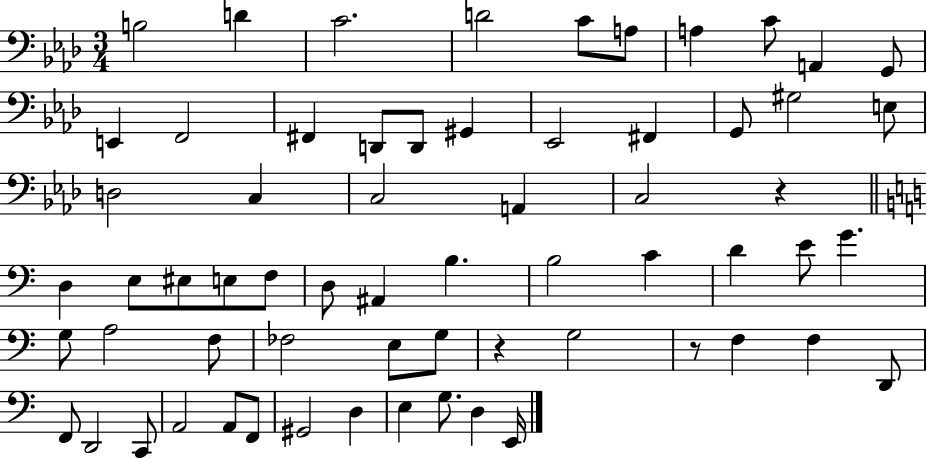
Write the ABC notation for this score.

X:1
T:
M:3/4
L:1/8
K:Ab clef=bass
=B,4 =D2 | C6 | =D4 C =A, | =A,2 C =A,,2 G,, |
=E,,2 F,,4 | ^F,,2 =D,, =D,, ^G,,2 | E,,4 ^F,,2 | G,, ^G,4 =E, |
=D,4 C,2 | C,4 =A,,2 | C,4 z2 ||
K:C clef=bass
D,2 E, ^E, =E, F, | D, ^A,,2 B,3 | B,4 C2 | D2 E G3 |
G, A,4 F, | _F,4 E, G, | z2 G,4 | z F,2 F,2 D,, |
F,, D,,4 C,, | A,,4 A,, F,, | ^G,,4 D,2 | E,2 G,3/2 D,2 E,,/2 |]